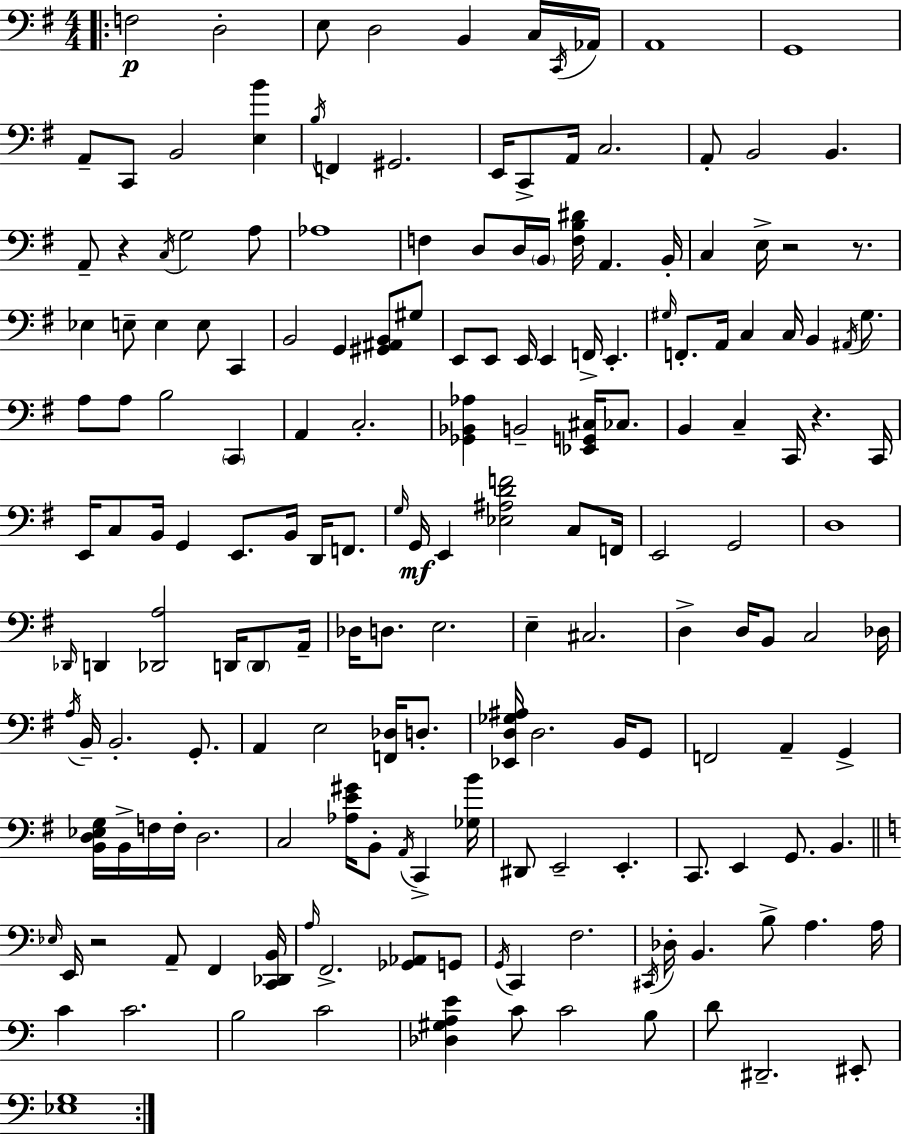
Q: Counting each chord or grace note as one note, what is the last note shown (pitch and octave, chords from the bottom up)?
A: [Eb3,G3]